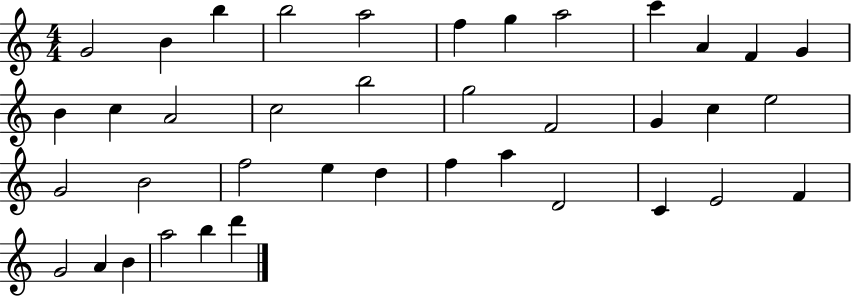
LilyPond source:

{
  \clef treble
  \numericTimeSignature
  \time 4/4
  \key c \major
  g'2 b'4 b''4 | b''2 a''2 | f''4 g''4 a''2 | c'''4 a'4 f'4 g'4 | \break b'4 c''4 a'2 | c''2 b''2 | g''2 f'2 | g'4 c''4 e''2 | \break g'2 b'2 | f''2 e''4 d''4 | f''4 a''4 d'2 | c'4 e'2 f'4 | \break g'2 a'4 b'4 | a''2 b''4 d'''4 | \bar "|."
}